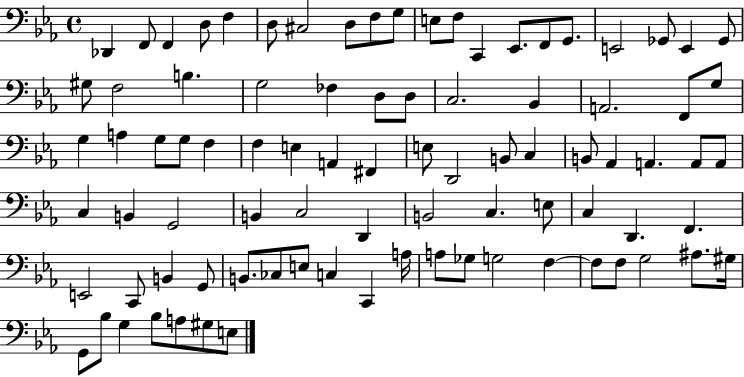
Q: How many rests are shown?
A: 0